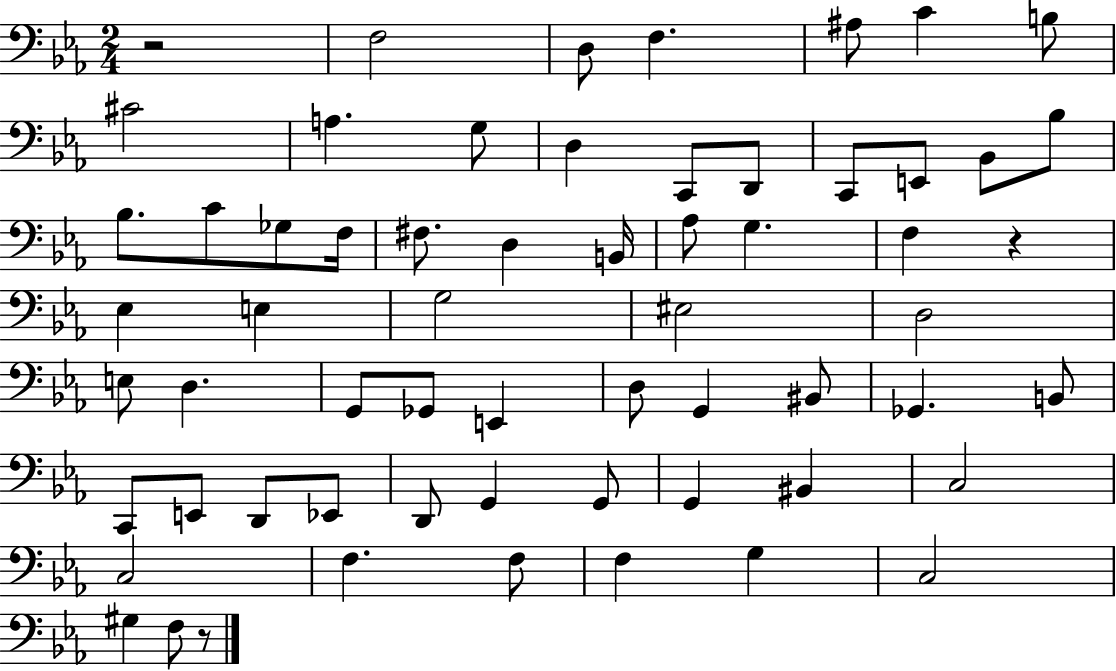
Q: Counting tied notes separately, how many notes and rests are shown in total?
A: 62